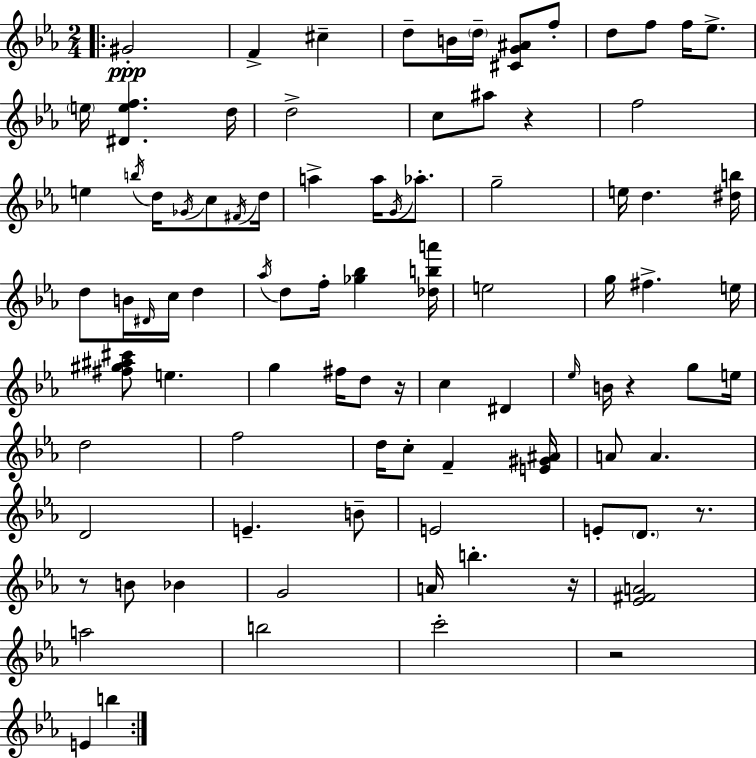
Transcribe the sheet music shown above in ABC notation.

X:1
T:
M:2/4
L:1/8
K:Cm
|: !ppp!.^G4 | !accent!F2 !tenuto!^c2 | !tenuto!d =B/2 !tenuto!d/2 [^CG^A] .f | d f f/2 !accent!e3/2 |
=e/2 [^D=ef]3 =d/2 | !accent!d4 | c ^a z2 | f4 |
=e2 {/=b/2} d/2 {/_G/2} c {/^F/2} d/2 | !accent!=a2 =a/2 {/G/2} ._a3/2 | !tenuto!g4 | =e/2 d3 [^d=b]/2 |
d =B/2 {^D/2} c/2 =d2 | {/a/2} d .f/2 [_gb]2 [_d=b=a']/2 | =e4 | g/2 !accent!^f3 =e/2 |
[^f^g^a^c'] =e3 | g2 ^f/2 d z/2 | c2 ^D2 | {e/2} =B/2 z2 g =e/2 |
d4 | f4 | d/2 .c !tenuto!F2 [=E^G^A]/2 | =A =A3 |
D4 | !tenuto!=E3 !tenuto!=B | =E4 | .=E D3/2 z3/2 |
z =B _B2 | G4 | =A/2 .=b3 z/2 | [E^F=A]4 |
=a4 | =b4 | .c'4 | z4 |
=E2 =b2 :|